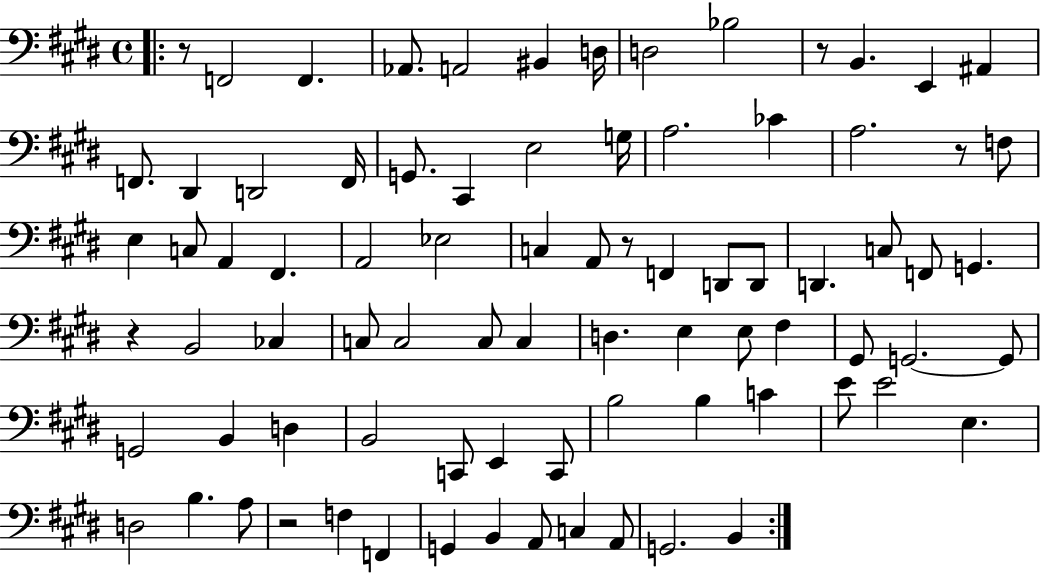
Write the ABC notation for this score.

X:1
T:
M:C
L:1/8
K:E clef=bass
|: z =F,,4 =F,,3 | _A,,3/2 =A,,4 ^B,,2 =D,/2 | =D,4 _B,4 | z B,,3 E,,2 ^A,,2 |
=F,,3/2 D,,2 =D,,4 =F,,/2 | =G,,3/2 C,,2 E,4 =G,/2 | A,6 _C2 | A,6 z =F, |
E,2 =C, A,,2 F,,3 | A,,4 _E,4 | =C,2 A,, z =F,,2 =D,, =D,, | =D,,3 =C, =F,, =G,,3 |
z2 B,,4 _C,2 | =C, =C,4 =C, =C,2 | =D,3 E,2 E, F,2 | G,, =G,,6- =G,, |
=G,,4 B,,2 =D,2 | B,,4 =C,, E,,2 =C,, | B,4 B,2 =C2 | E E4 E,3 |
=D,4 B,3 A, | z4 =F,2 =F,,2 | =G,,2 B,,2 A,, =C,2 A,, | =G,,6 B,,2 :|